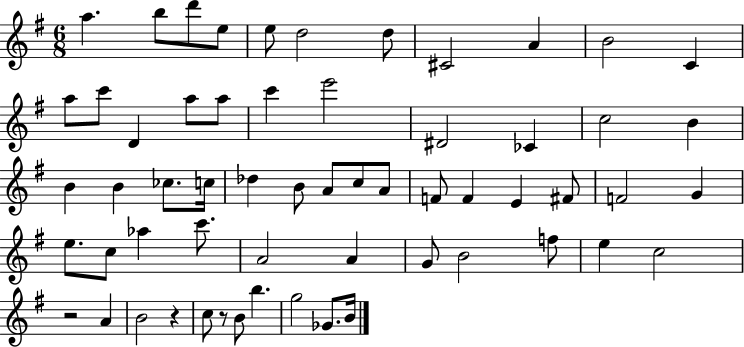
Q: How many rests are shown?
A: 3